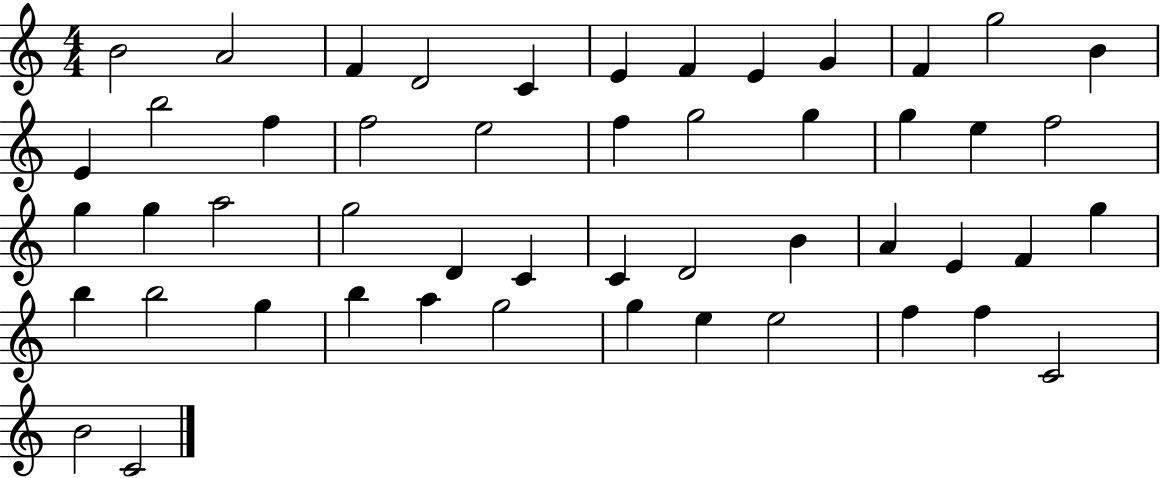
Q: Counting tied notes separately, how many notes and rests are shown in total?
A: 50